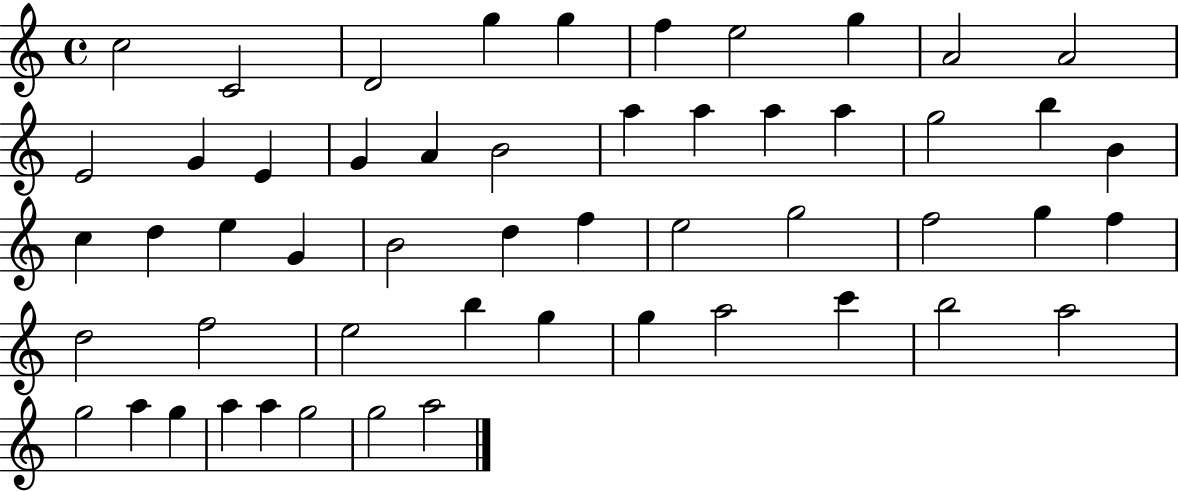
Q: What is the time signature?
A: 4/4